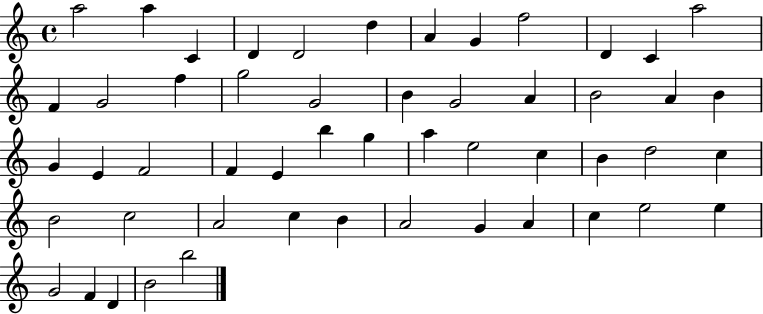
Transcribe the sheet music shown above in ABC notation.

X:1
T:
M:C
L:1/8
K:C
a4 a2 C2 | D2 D4 d2 | A2 G2 f4 | D2 C2 a4 |
F2 G4 f2 | g4 G4 | B2 G4 A2 | B4 A2 B2 |
G2 E2 F4 | F2 E2 b2 g2 | a2 e4 c2 | B2 d4 c2 |
B4 c4 | A4 c2 B2 | A4 G2 A2 | c2 e4 e2 |
G4 F2 D2 | B4 b4 |]